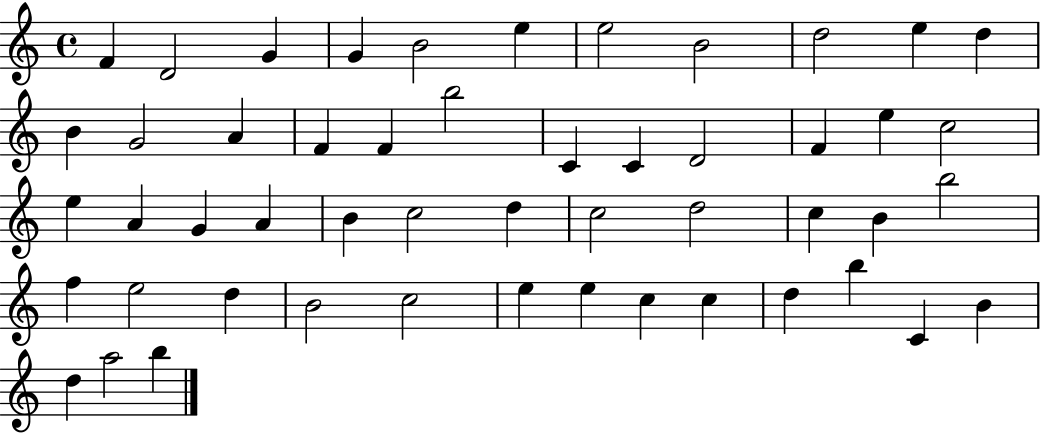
{
  \clef treble
  \time 4/4
  \defaultTimeSignature
  \key c \major
  f'4 d'2 g'4 | g'4 b'2 e''4 | e''2 b'2 | d''2 e''4 d''4 | \break b'4 g'2 a'4 | f'4 f'4 b''2 | c'4 c'4 d'2 | f'4 e''4 c''2 | \break e''4 a'4 g'4 a'4 | b'4 c''2 d''4 | c''2 d''2 | c''4 b'4 b''2 | \break f''4 e''2 d''4 | b'2 c''2 | e''4 e''4 c''4 c''4 | d''4 b''4 c'4 b'4 | \break d''4 a''2 b''4 | \bar "|."
}